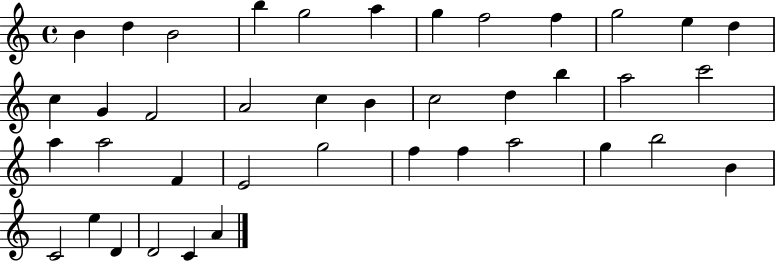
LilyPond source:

{
  \clef treble
  \time 4/4
  \defaultTimeSignature
  \key c \major
  b'4 d''4 b'2 | b''4 g''2 a''4 | g''4 f''2 f''4 | g''2 e''4 d''4 | \break c''4 g'4 f'2 | a'2 c''4 b'4 | c''2 d''4 b''4 | a''2 c'''2 | \break a''4 a''2 f'4 | e'2 g''2 | f''4 f''4 a''2 | g''4 b''2 b'4 | \break c'2 e''4 d'4 | d'2 c'4 a'4 | \bar "|."
}